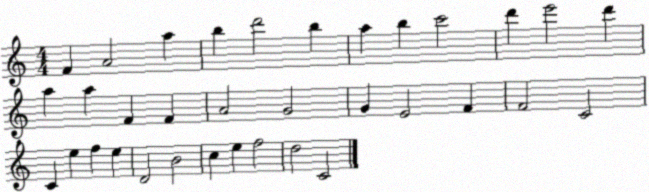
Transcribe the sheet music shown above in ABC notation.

X:1
T:
M:4/4
L:1/8
K:C
F2 A4 a2 | b2 d'4 b2 | a2 b2 c'4 | d'2 e'4 d'2 |
a2 a2 F2 F2 | A4 G4 | G2 E4 F2 | F4 C4 |
C2 e2 f2 e2 | D4 B4 | c2 e2 f4 | d4 C4 |]